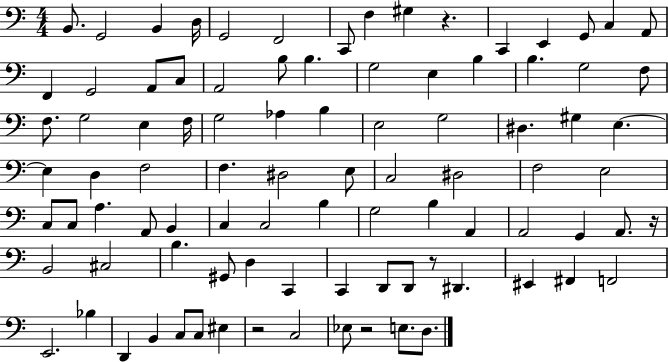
{
  \clef bass
  \numericTimeSignature
  \time 4/4
  \key c \major
  b,8. g,2 b,4 d16 | g,2 f,2 | c,8 f4 gis4 r4. | c,4 e,4 g,8 c4 a,8 | \break f,4 g,2 a,8 c8 | a,2 b8 b4. | g2 e4 b4 | b4. g2 f8 | \break f8. g2 e4 f16 | g2 aes4 b4 | e2 g2 | dis4. gis4 e4.~ | \break e4 d4 f2 | f4. dis2 e8 | c2 dis2 | f2 e2 | \break c8 c8 a4. a,8 b,4 | c4 c2 b4 | g2 b4 a,4 | a,2 g,4 a,8. r16 | \break b,2 cis2 | b4. gis,8 d4 c,4 | c,4 d,8 d,8 r8 dis,4. | eis,4 fis,4 f,2 | \break e,2. bes4 | d,4 b,4 c8 c8 eis4 | r2 c2 | ees8 r2 e8. d8. | \break \bar "|."
}